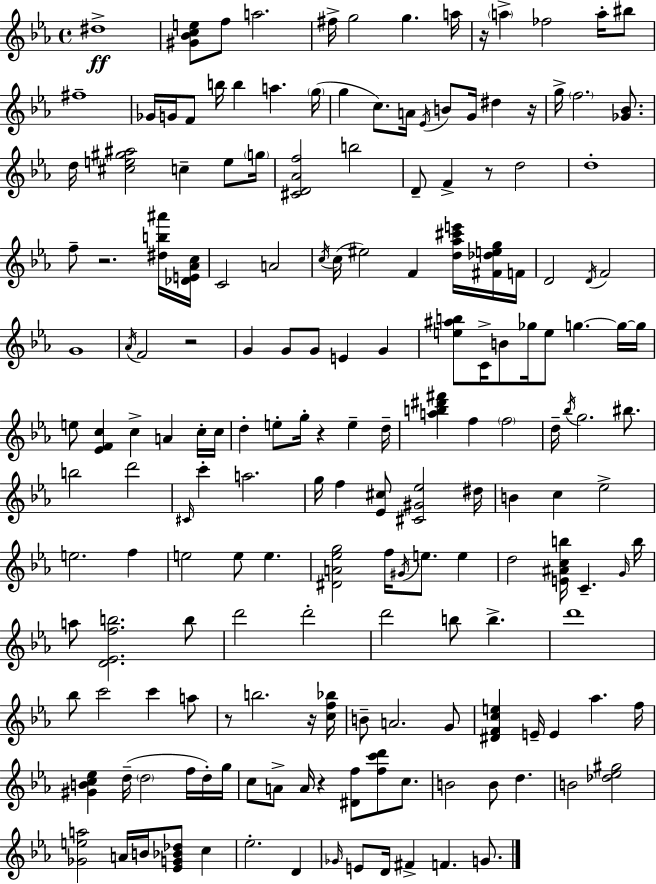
D#5/w [G#4,Bb4,C5,E5]/e F5/e A5/h. F#5/s G5/h G5/q. A5/s R/s A5/q Fb5/h A5/s B#5/e F#5/w Gb4/s G4/s F4/e B5/s B5/q A5/q. G5/s G5/q C5/e. A4/s {Eb4/s} B4/e G4/s D#5/q R/s G5/s F5/h. [Gb4,Bb4]/e. D5/s [C#5,E5,G#5,A#5]/h C5/q E5/e G5/s [C#4,D4,Ab4,F5]/h B5/h D4/e F4/q R/e D5/h D5/w F5/e R/h. [D#5,B5,A#6]/s [Db4,E4,Ab4,C5]/s C4/h A4/h {C5/s} C5/s E#5/h F4/q [D5,Ab5,C#6,E6]/s [F#4,Db5,E5,G5]/s F4/s D4/h {D4/s} F4/h G4/w {Ab4/s} F4/h R/h G4/q G4/e G4/e E4/q G4/q [E5,A#5,B5]/e C4/s B4/e Gb5/s E5/e G5/q. G5/s G5/s E5/e [Eb4,F4,C5]/q C5/q A4/q C5/s C5/s D5/q E5/e G5/s R/q E5/q D5/s [A5,B5,D#6,F#6]/q F5/q F5/h D5/s {Bb5/s} G5/h. B#5/e. B5/h D6/h {C#4/s} C6/q A5/h. G5/s F5/q [Eb4,C#5]/e [C#4,G#4,Eb5]/h D#5/s B4/q C5/q Eb5/h E5/h. F5/q E5/h E5/e E5/q. [D#4,A4,Eb5,G5]/h F5/s {G#4/s} E5/e. E5/q D5/h [E4,A#4,C5,B5]/s C4/q. {G4/s} B5/s A5/e [D4,Eb4,F5,B5]/h. B5/e D6/h D6/h D6/h B5/e B5/q. D6/w Bb5/e C6/h C6/q A5/e R/e B5/h. R/s [C5,F5,Bb5]/s B4/e A4/h. G4/e [D#4,F4,C5,E5]/q E4/s E4/q Ab5/q. F5/s [G#4,B4,C5,Eb5]/q D5/s D5/h F5/s D5/s G5/s C5/e A4/e A4/s R/q [D#4,F5]/e [F5,C6,D6]/e C5/e. B4/h B4/e D5/q. B4/h [Db5,Eb5,G#5]/h [Gb4,E5,A5]/h A4/s B4/s [Eb4,G4,Bb4,Db5]/e C5/q Eb5/h. D4/q {Gb4/s} E4/e D4/s F#4/q F4/q. G4/e.